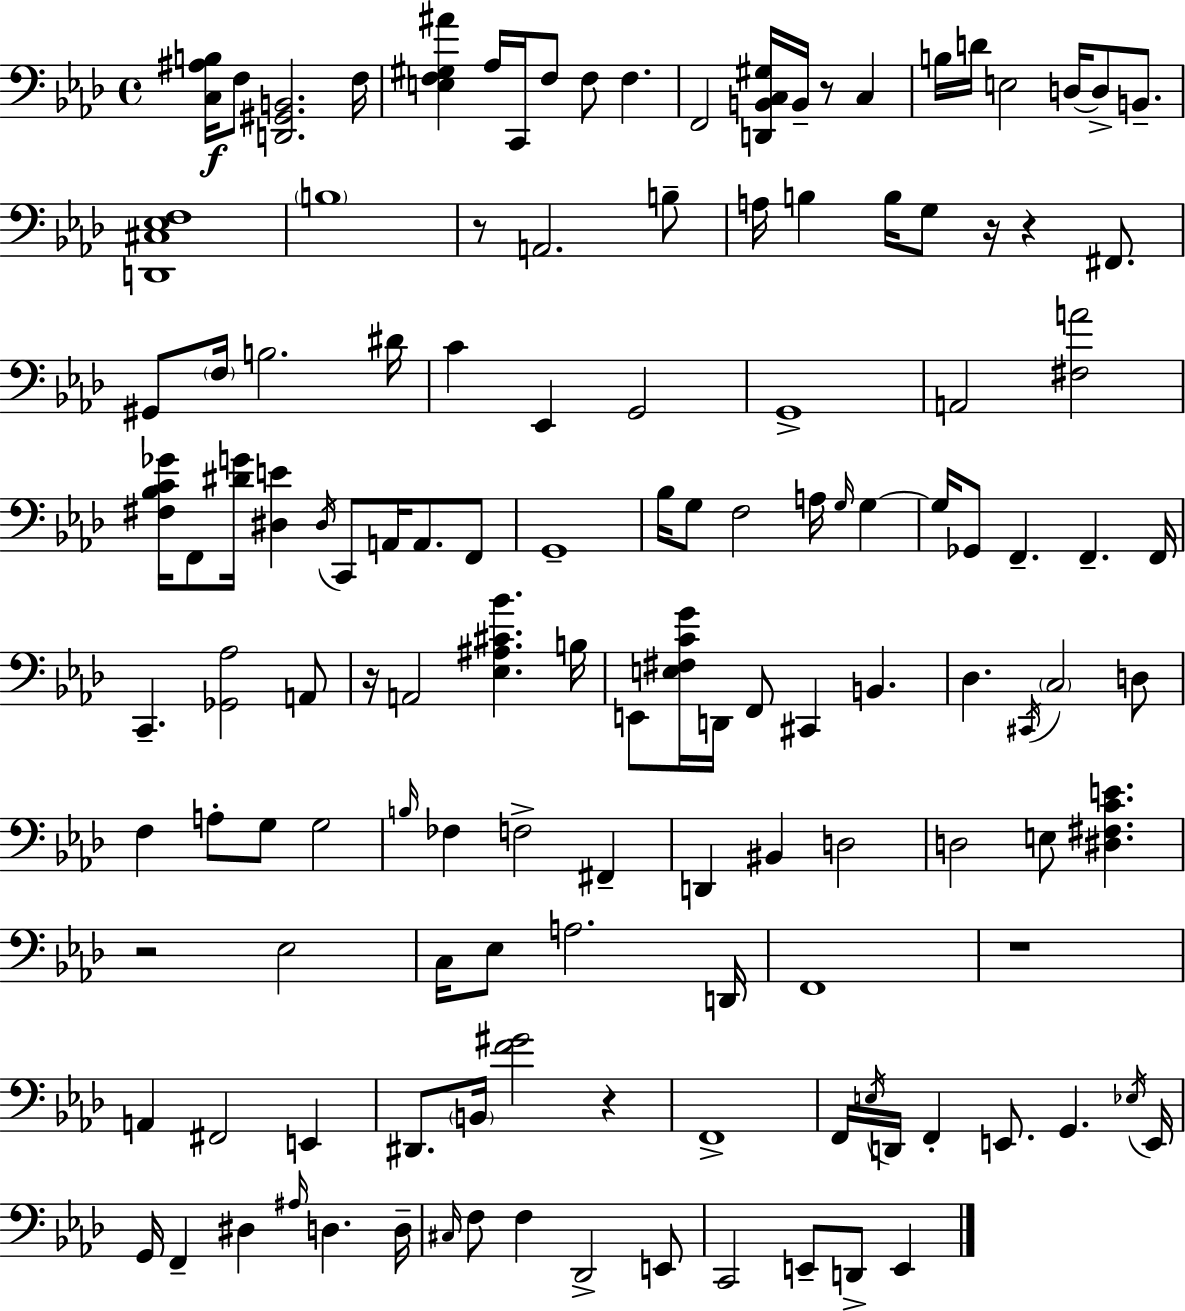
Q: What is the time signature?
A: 4/4